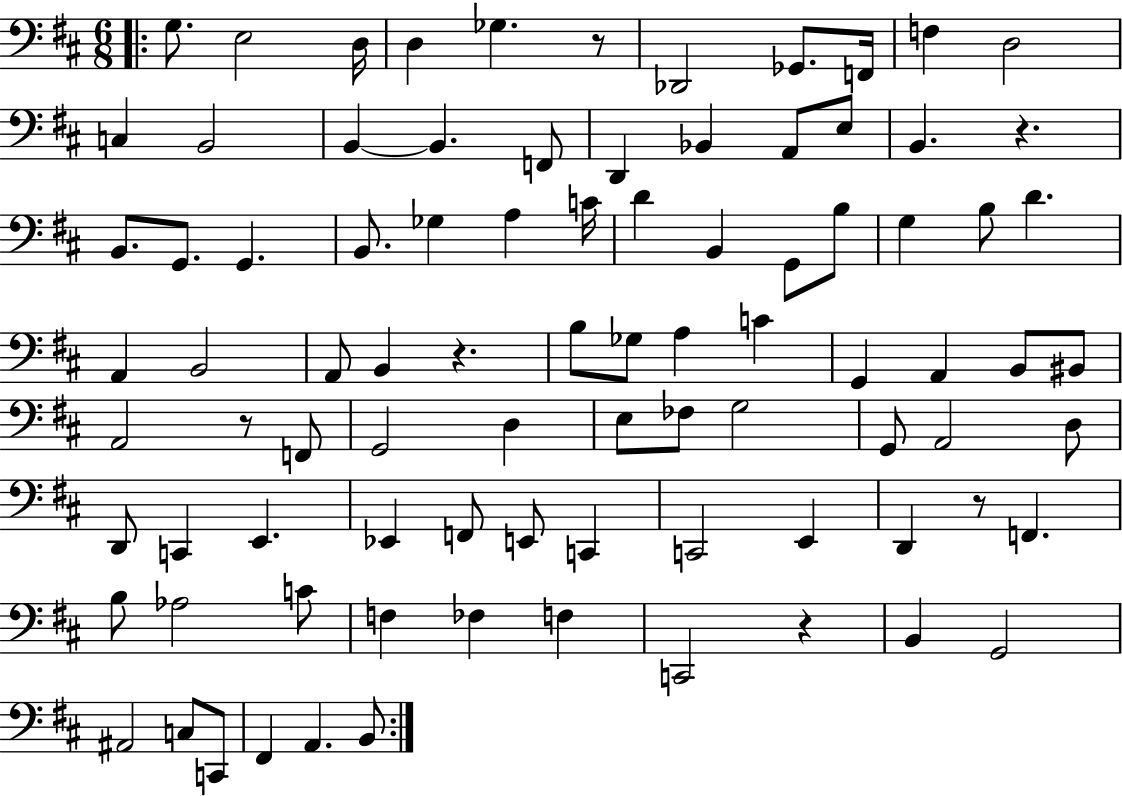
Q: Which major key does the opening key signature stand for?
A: D major